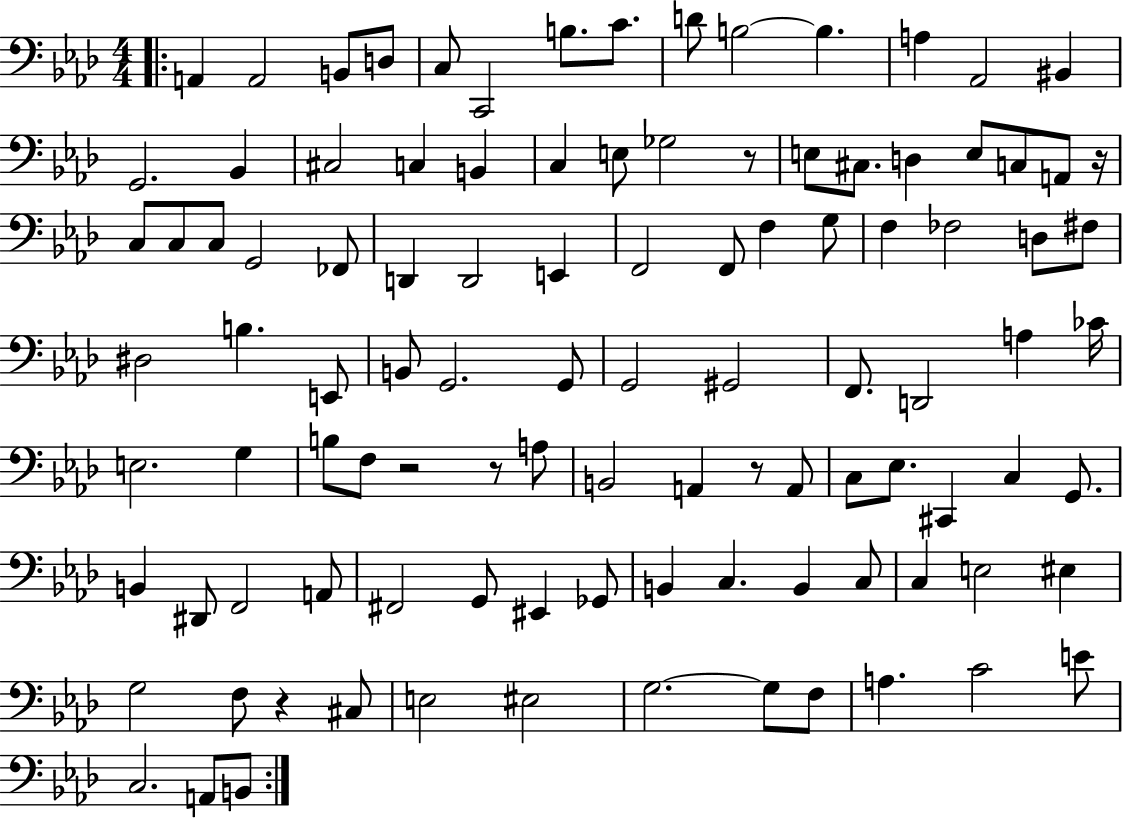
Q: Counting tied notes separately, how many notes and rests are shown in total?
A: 104